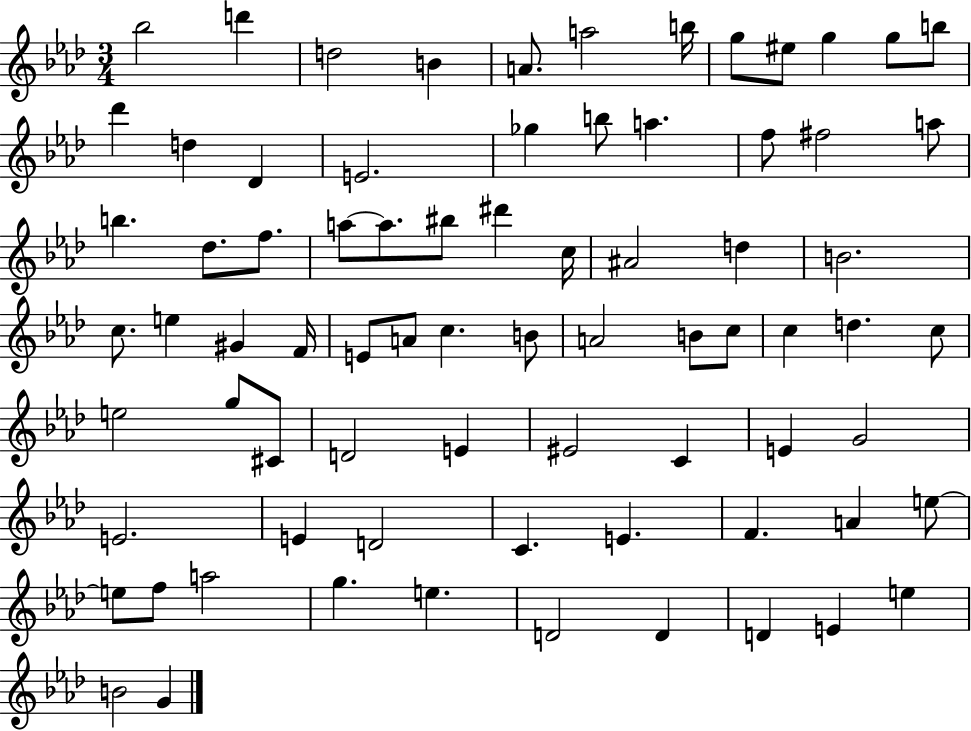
X:1
T:
M:3/4
L:1/8
K:Ab
b4 =d'2 | =d4 =B2 | =A3/2 =a4 =b/2 | g ^e g2 g =b |
d'2 =d2 _D2 | =E6 | _g2 =b =a3 | f ^f4 =a |
=b3 d3/2 f3/2 | =a- =a3/2 ^b ^d'2 c/2 | ^A4 =d2 | =B6 |
c3/2 =e2 ^G2 F/2 | =E =A c3 =B | =A4 =B c | c2 =d3 c |
=e4 g ^C | =D4 =E2 | ^E4 C2 | =E2 G4 |
=E6 | =E2 =D4 | C3 =E3 | F3 =A2 =e- |
=e f =a4 | g3 =e3 | =D4 =D2 | =D2 =E2 =e2 |
=B4 G2 |]